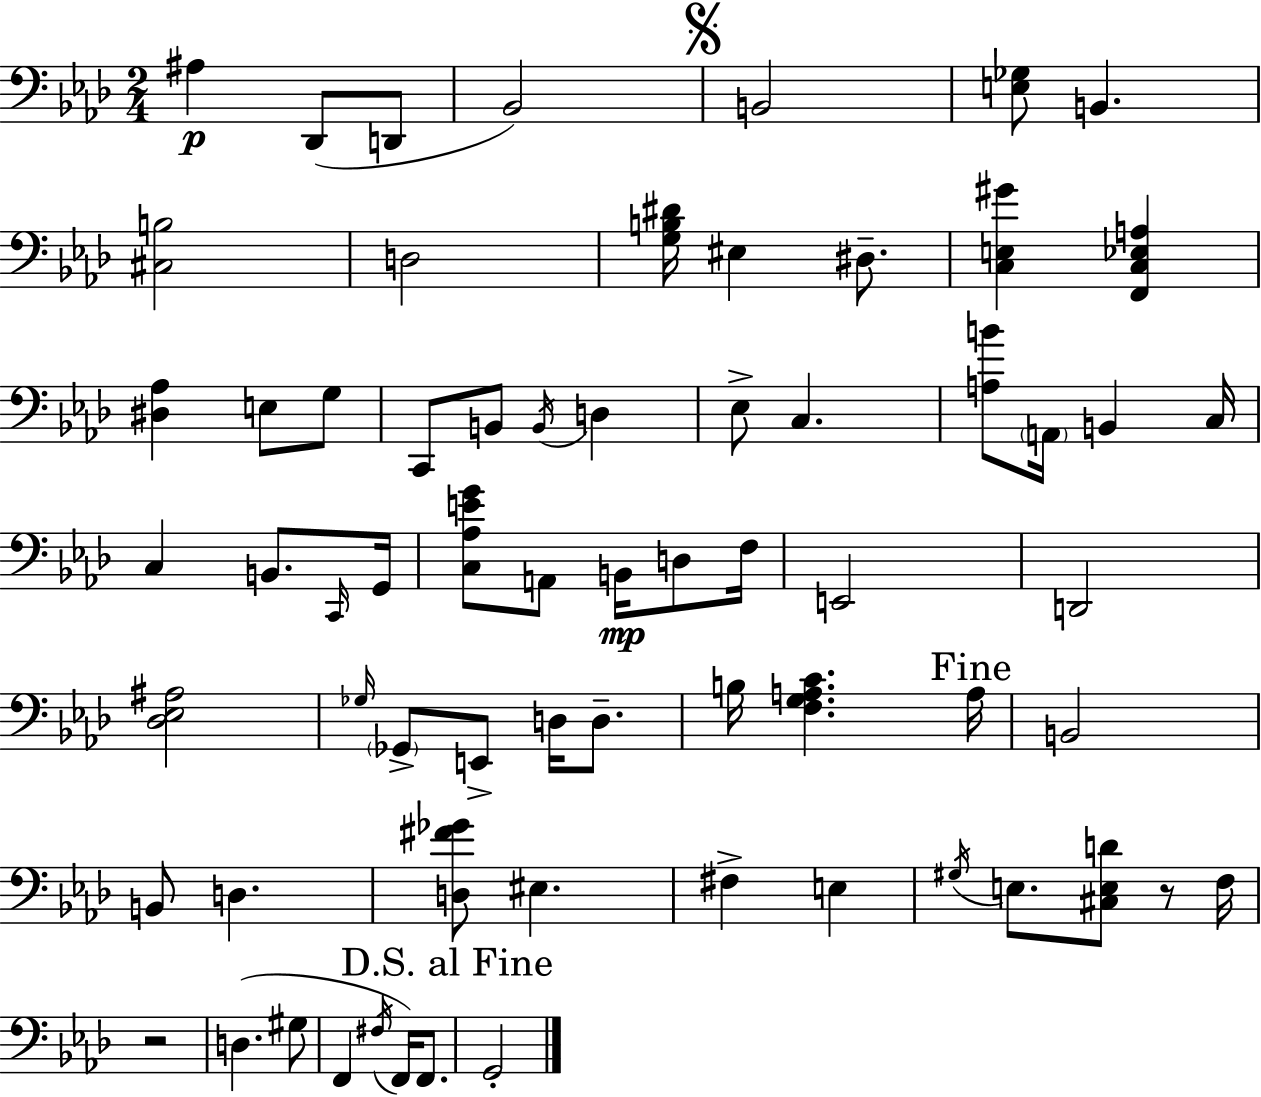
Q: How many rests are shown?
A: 2